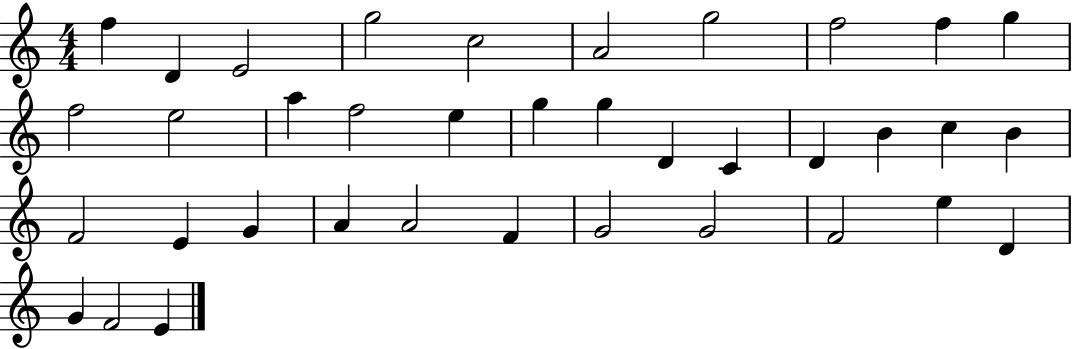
X:1
T:
M:4/4
L:1/8
K:C
f2 D2 E4 | g4 c4 | A4 g4 | f4 f2 g2 |
f4 e4 | a2 f4 e2 | g2 g2 D2 C2 | D2 B2 c2 B2 |
F4 E2 G2 | A2 A4 F2 | G4 G4 | F4 e2 D2 |
G2 F4 E2 |]